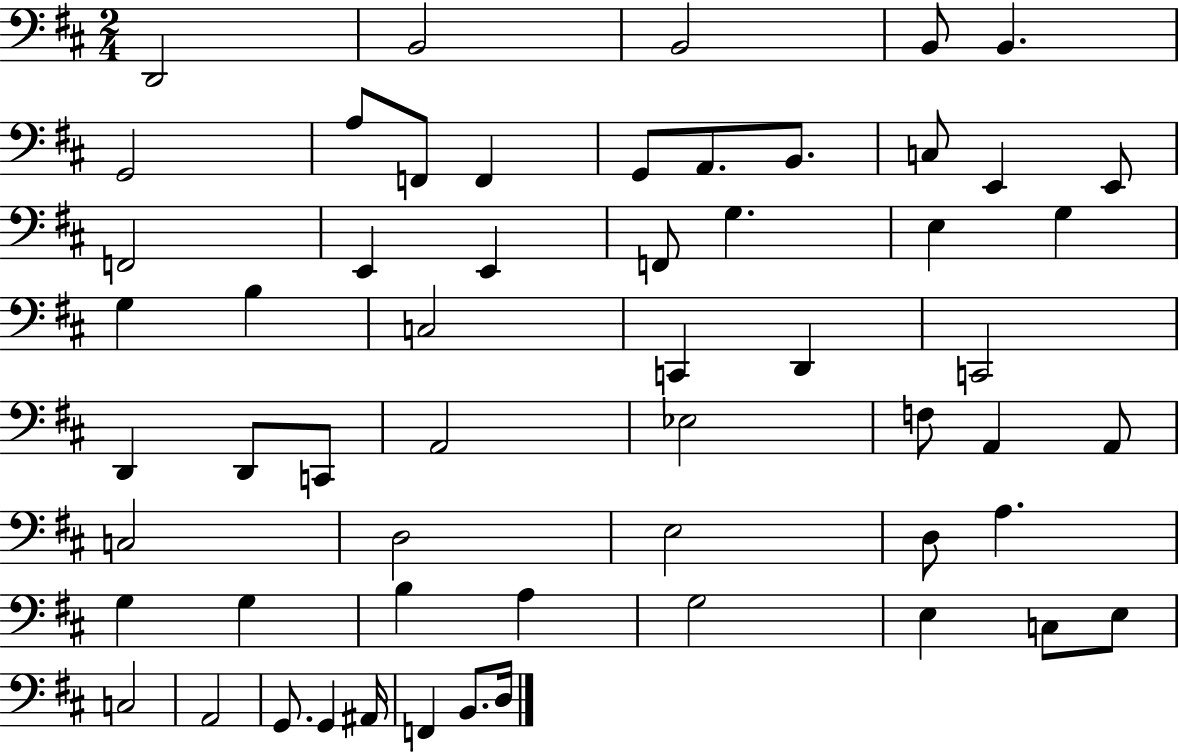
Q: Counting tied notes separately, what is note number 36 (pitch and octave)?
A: A2